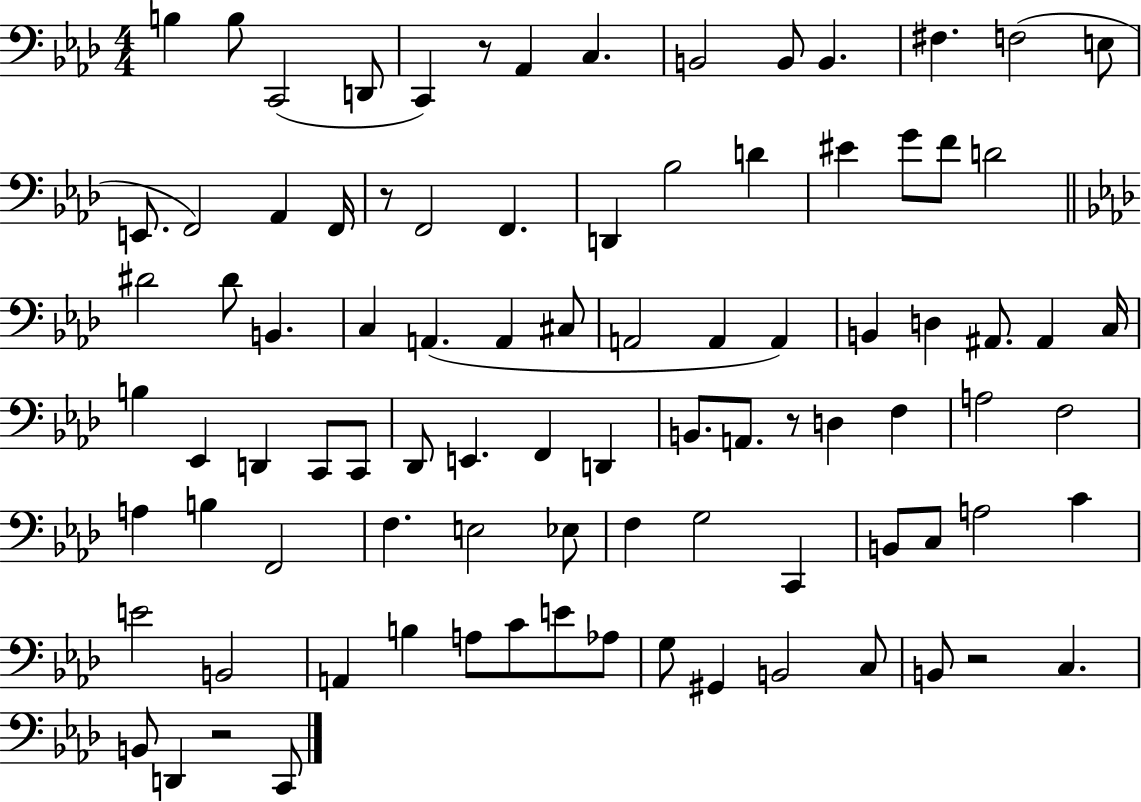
X:1
T:
M:4/4
L:1/8
K:Ab clef=bass
=B,2 =B, (C,,4 =D,, | C,,2) z A,,2 C,3 | =B,,4 =B,, =B,,3 | ^F,3 (=F,4 =E, |
=E,,3/2 F,,4) A,,2 F,,/2 | z F,,4 F,,3 | =D,,2 B,4 =D2 | ^E2 G F =D4 ||
K:Fm clef=bass
^D4 ^D =B,,3 | C,2 (=A,,3 =A,,2 ^C, | =A,,4 =A,,2 =A,,2) | =B,,2 =D,2 ^A,,3/2 ^A,,2 C,/2 |
=B,2 E,,2 =D,,2 C,, C,, | D,, =E,,3 F,,2 =D,,2 | =B,,3/2 =A,,3/2 z =D,2 F,2 | =A,4 F,4 |
=A,2 =B,2 F,,4 | F,3 =E,4 _E, | F,2 G,4 C,,2 | =B,, C, =A,4 C2 |
=E4 =B,,4 | =A,,2 =B,2 =A, C =E _A, | G, ^G,,2 =B,,4 C, | =B,, z4 C,3 |
=B,, =D,,2 z4 C,, |]